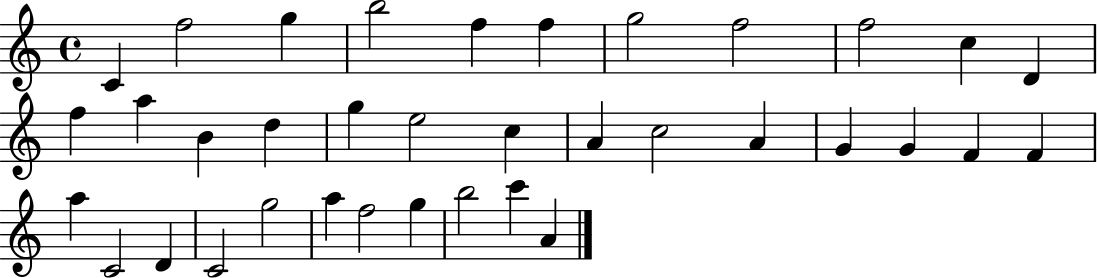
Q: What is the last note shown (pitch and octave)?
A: A4